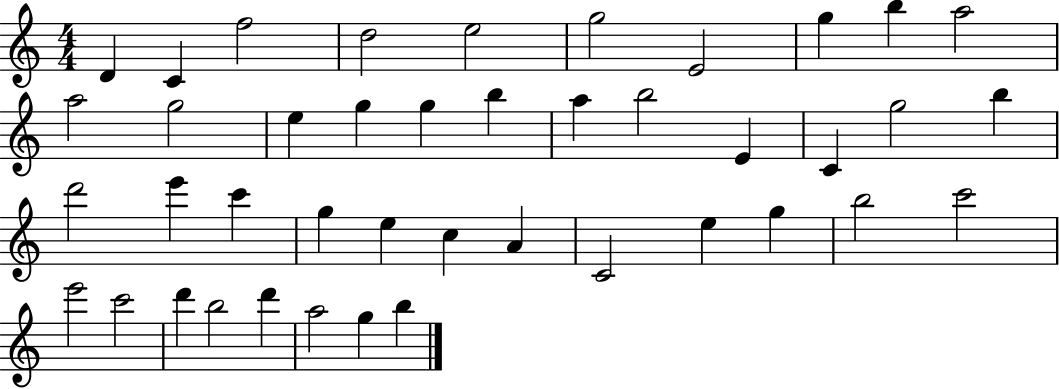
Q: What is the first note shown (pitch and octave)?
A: D4